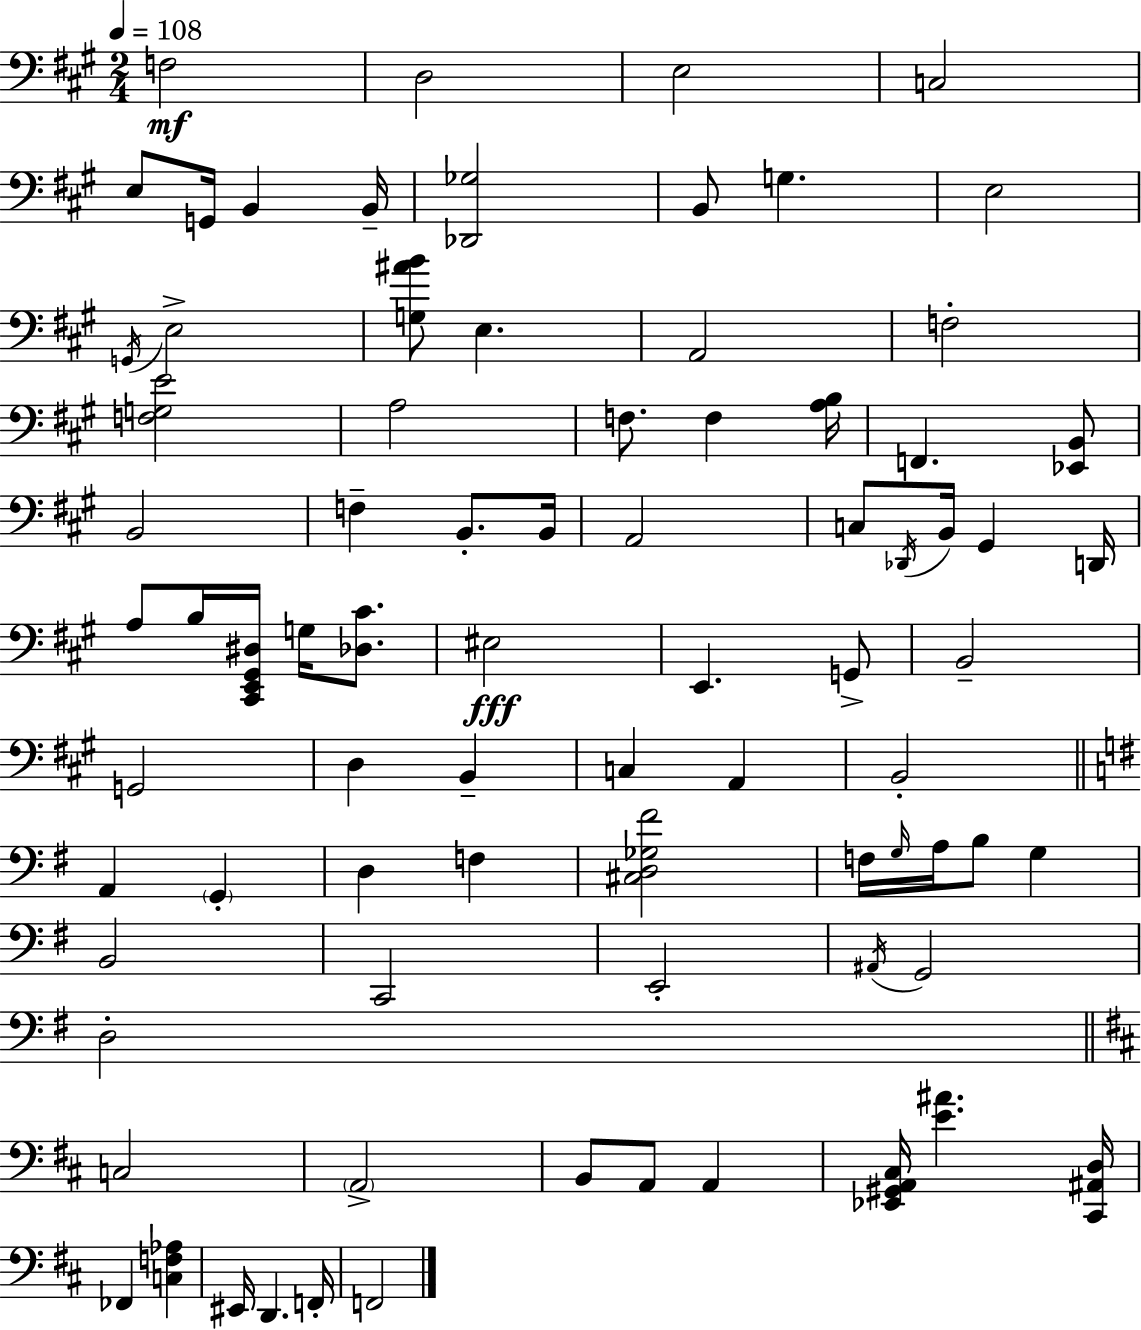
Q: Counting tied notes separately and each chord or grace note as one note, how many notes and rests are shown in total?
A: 80